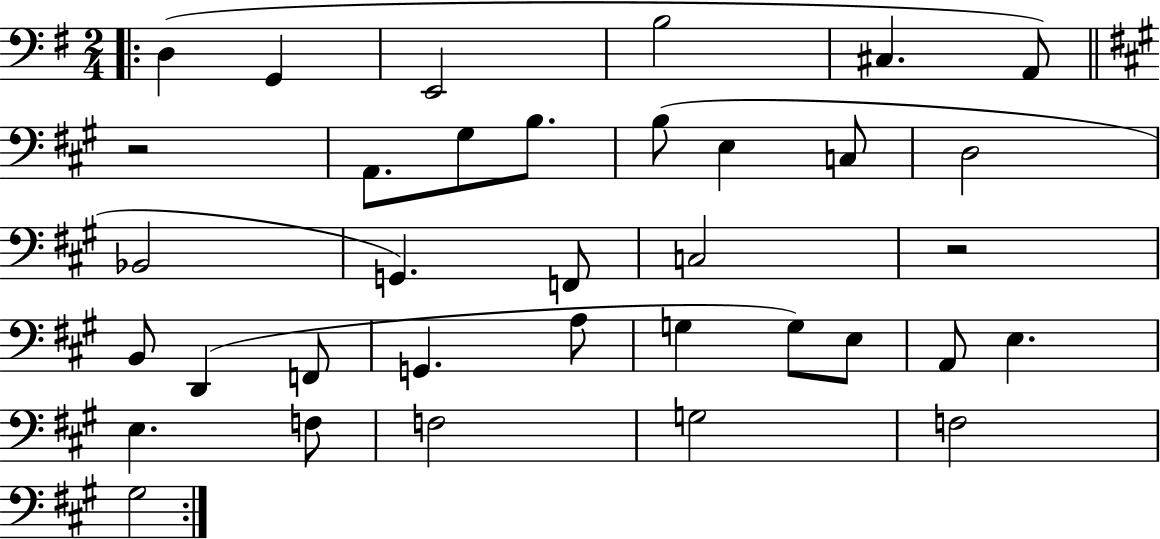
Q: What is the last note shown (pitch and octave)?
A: G#3